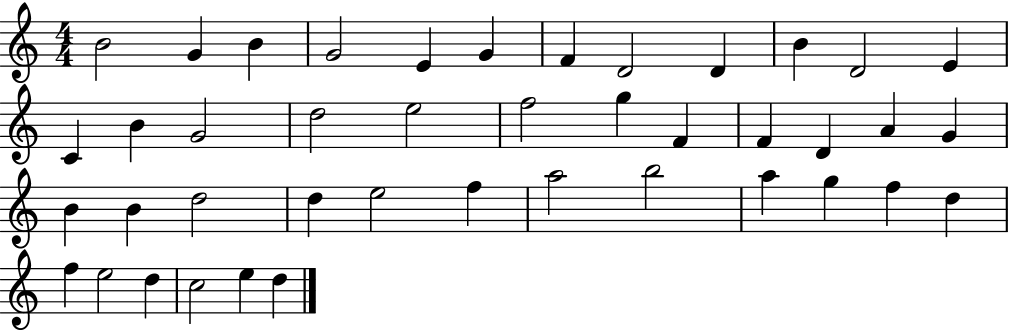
{
  \clef treble
  \numericTimeSignature
  \time 4/4
  \key c \major
  b'2 g'4 b'4 | g'2 e'4 g'4 | f'4 d'2 d'4 | b'4 d'2 e'4 | \break c'4 b'4 g'2 | d''2 e''2 | f''2 g''4 f'4 | f'4 d'4 a'4 g'4 | \break b'4 b'4 d''2 | d''4 e''2 f''4 | a''2 b''2 | a''4 g''4 f''4 d''4 | \break f''4 e''2 d''4 | c''2 e''4 d''4 | \bar "|."
}